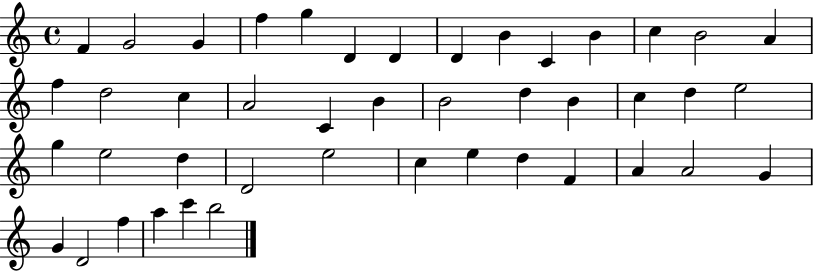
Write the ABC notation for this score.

X:1
T:
M:C
L:1/8
K:C
F2 G4 G2 | f2 g2 D2 D2 | D2 B2 C2 B2 | c2 B4 A2 |
f2 d4 c2 | A4 C2 B2 | B4 d2 B2 | c2 d2 e4 |
g2 e4 d2 | D4 e4 | c2 e2 d2 F2 | A2 A4 G2 |
G2 D4 f2 | a2 c'2 b4 |]